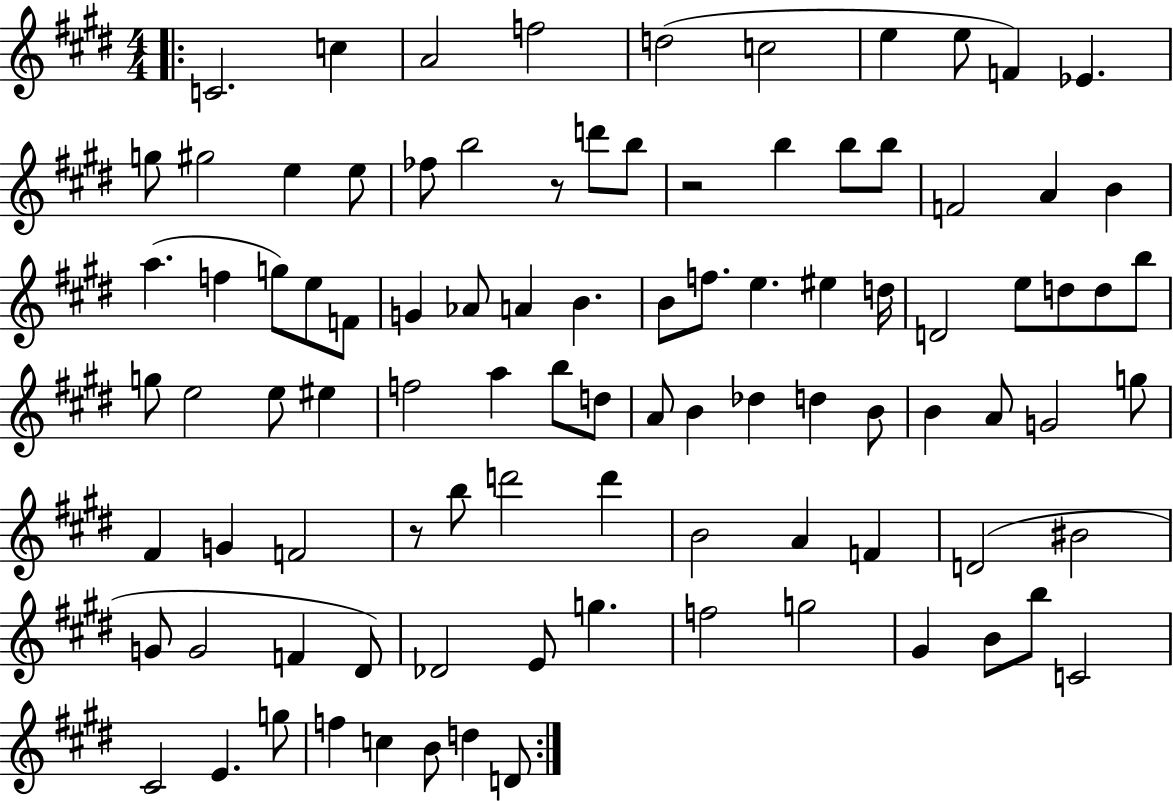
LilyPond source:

{
  \clef treble
  \numericTimeSignature
  \time 4/4
  \key e \major
  \repeat volta 2 { \bar ".|:" c'2. c''4 | a'2 f''2 | d''2( c''2 | e''4 e''8 f'4) ees'4. | \break g''8 gis''2 e''4 e''8 | fes''8 b''2 r8 d'''8 b''8 | r2 b''4 b''8 b''8 | f'2 a'4 b'4 | \break a''4.( f''4 g''8) e''8 f'8 | g'4 aes'8 a'4 b'4. | b'8 f''8. e''4. eis''4 d''16 | d'2 e''8 d''8 d''8 b''8 | \break g''8 e''2 e''8 eis''4 | f''2 a''4 b''8 d''8 | a'8 b'4 des''4 d''4 b'8 | b'4 a'8 g'2 g''8 | \break fis'4 g'4 f'2 | r8 b''8 d'''2 d'''4 | b'2 a'4 f'4 | d'2( bis'2 | \break g'8 g'2 f'4 dis'8) | des'2 e'8 g''4. | f''2 g''2 | gis'4 b'8 b''8 c'2 | \break cis'2 e'4. g''8 | f''4 c''4 b'8 d''4 d'8 | }
}